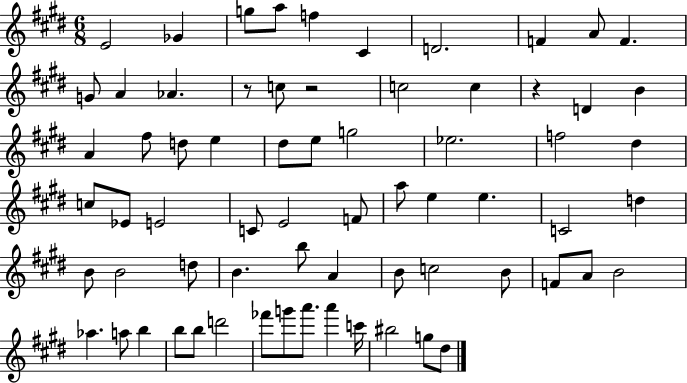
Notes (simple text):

E4/h Gb4/q G5/e A5/e F5/q C#4/q D4/h. F4/q A4/e F4/q. G4/e A4/q Ab4/q. R/e C5/e R/h C5/h C5/q R/q D4/q B4/q A4/q F#5/e D5/e E5/q D#5/e E5/e G5/h Eb5/h. F5/h D#5/q C5/e Eb4/e E4/h C4/e E4/h F4/e A5/e E5/q E5/q. C4/h D5/q B4/e B4/h D5/e B4/q. B5/e A4/q B4/e C5/h B4/e F4/e A4/e B4/h Ab5/q. A5/e B5/q B5/e B5/e D6/h Fb6/e G6/e A6/e. A6/q C6/s B#5/h G5/e D#5/e